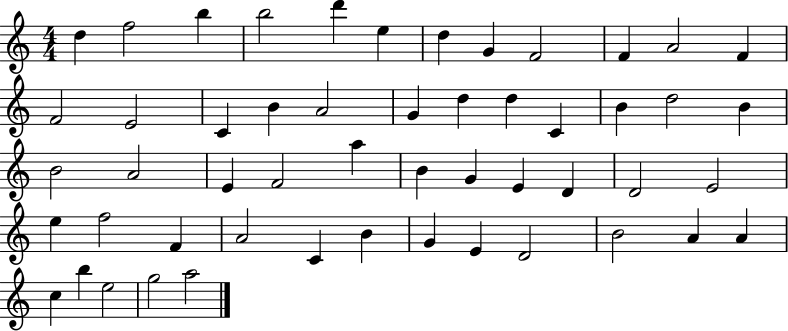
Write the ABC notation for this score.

X:1
T:
M:4/4
L:1/8
K:C
d2 f4 b2 | b4 d'2 e2 | d2 G2 F4 | F2 A4 F2 |
F4 E4 | C2 B2 A4 | G2 d2 d2 C2 | B2 d4 B2 |
B4 A4 | E2 F4 a2 | B2 G2 E2 D2 | D4 E4 |
e2 f4 F2 | A4 C2 B2 | G2 E2 D4 | B4 A2 A2 |
c2 b2 e4 | g4 a4 |]